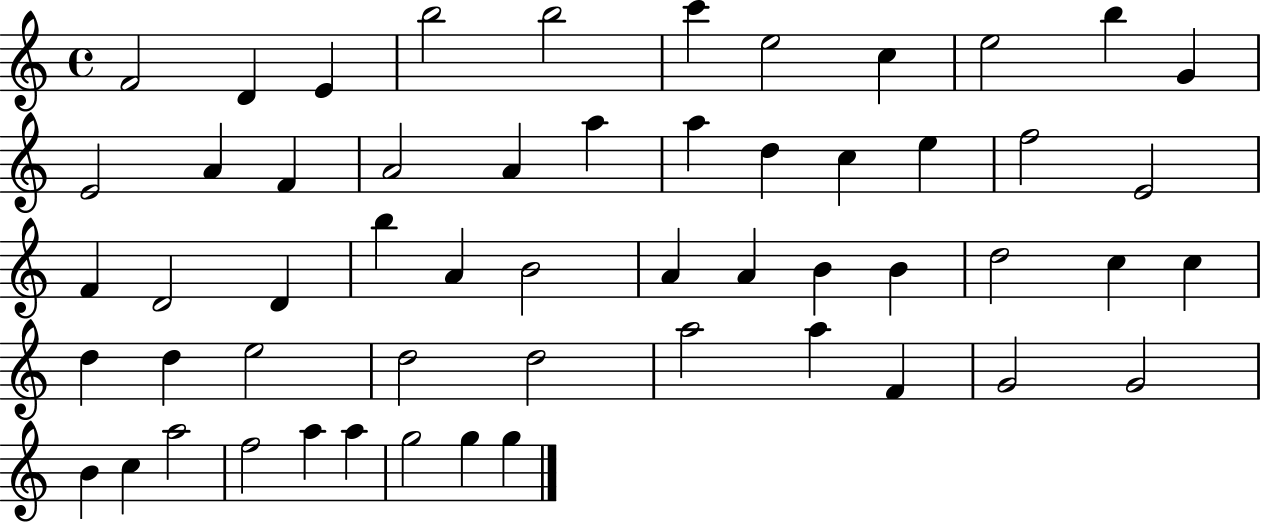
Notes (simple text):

F4/h D4/q E4/q B5/h B5/h C6/q E5/h C5/q E5/h B5/q G4/q E4/h A4/q F4/q A4/h A4/q A5/q A5/q D5/q C5/q E5/q F5/h E4/h F4/q D4/h D4/q B5/q A4/q B4/h A4/q A4/q B4/q B4/q D5/h C5/q C5/q D5/q D5/q E5/h D5/h D5/h A5/h A5/q F4/q G4/h G4/h B4/q C5/q A5/h F5/h A5/q A5/q G5/h G5/q G5/q